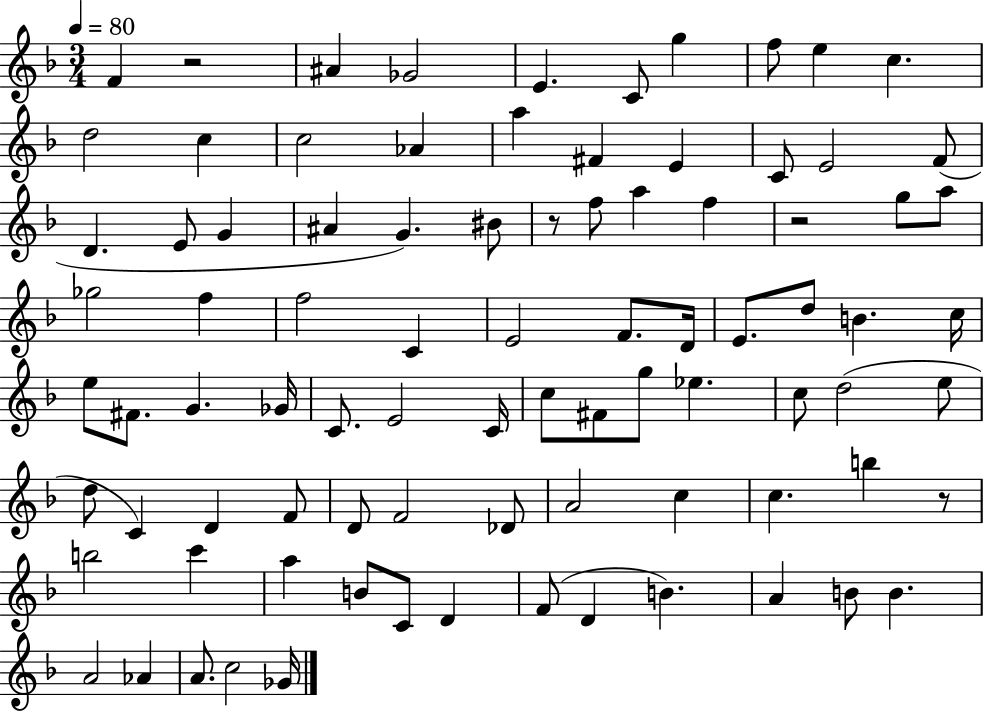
X:1
T:
M:3/4
L:1/8
Q:1/4=80
K:F
F2 z4 | ^A2 _G4 | E3 C g2 | f e2 c3 |
d4 c2 | c4 _A2 | a2 ^F2 E2 | C E4 (F |
D3 E G2 | ^A2 G3) ^B | z f a2 f2 | z4 g a |
_g4 f2 | f4 C2 | E4 F3/2 D/2 | E3/2 d =B3 c/2 |
e ^F3/2 G3 _G/2 | C3/2 E4 C/2 | c ^F g _e3 | c (d4 e |
d C2) D2 F | D F4 _D | A4 c2 | c3 =b2 z |
=b4 c'2 | a2 =B C D2 | (F D2 =B3) | A2 =B =B3 |
A4 _A2 | A3/2 c4 _G/2 |]